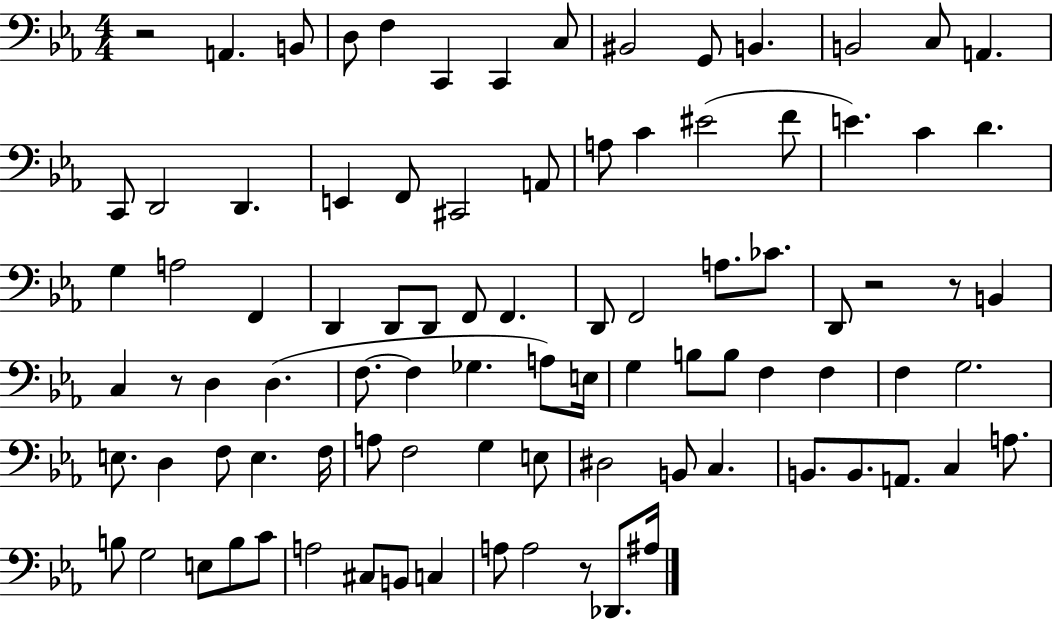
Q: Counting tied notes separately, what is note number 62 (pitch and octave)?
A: A3